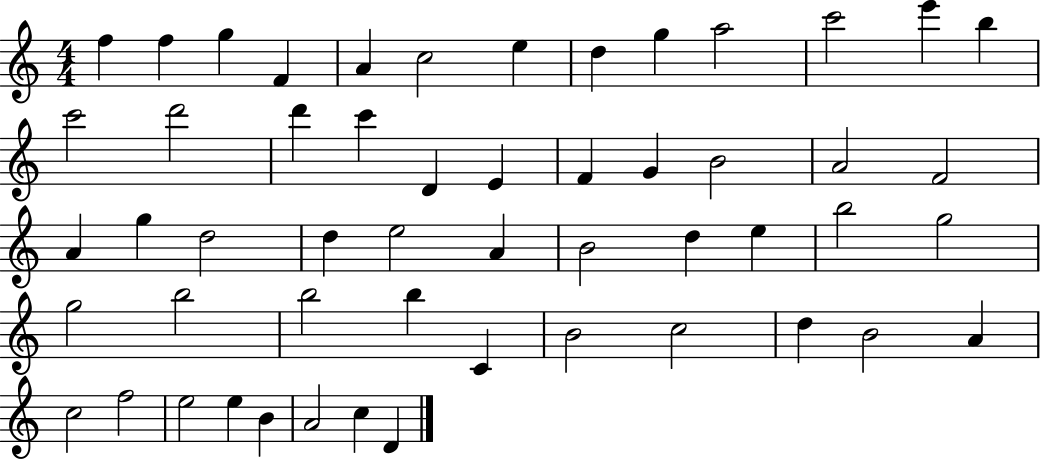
F5/q F5/q G5/q F4/q A4/q C5/h E5/q D5/q G5/q A5/h C6/h E6/q B5/q C6/h D6/h D6/q C6/q D4/q E4/q F4/q G4/q B4/h A4/h F4/h A4/q G5/q D5/h D5/q E5/h A4/q B4/h D5/q E5/q B5/h G5/h G5/h B5/h B5/h B5/q C4/q B4/h C5/h D5/q B4/h A4/q C5/h F5/h E5/h E5/q B4/q A4/h C5/q D4/q